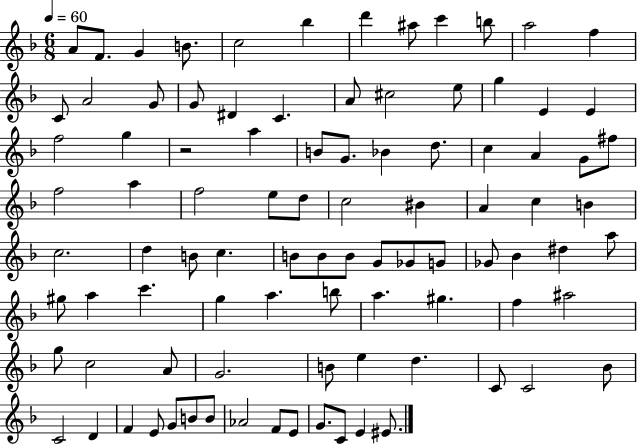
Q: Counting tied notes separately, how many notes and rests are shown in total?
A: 94